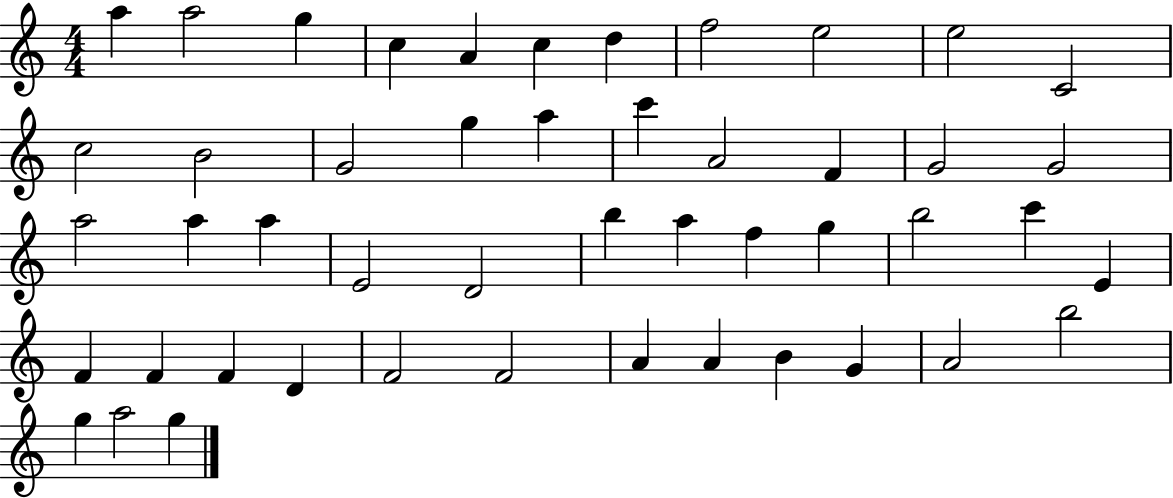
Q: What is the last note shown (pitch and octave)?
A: G5